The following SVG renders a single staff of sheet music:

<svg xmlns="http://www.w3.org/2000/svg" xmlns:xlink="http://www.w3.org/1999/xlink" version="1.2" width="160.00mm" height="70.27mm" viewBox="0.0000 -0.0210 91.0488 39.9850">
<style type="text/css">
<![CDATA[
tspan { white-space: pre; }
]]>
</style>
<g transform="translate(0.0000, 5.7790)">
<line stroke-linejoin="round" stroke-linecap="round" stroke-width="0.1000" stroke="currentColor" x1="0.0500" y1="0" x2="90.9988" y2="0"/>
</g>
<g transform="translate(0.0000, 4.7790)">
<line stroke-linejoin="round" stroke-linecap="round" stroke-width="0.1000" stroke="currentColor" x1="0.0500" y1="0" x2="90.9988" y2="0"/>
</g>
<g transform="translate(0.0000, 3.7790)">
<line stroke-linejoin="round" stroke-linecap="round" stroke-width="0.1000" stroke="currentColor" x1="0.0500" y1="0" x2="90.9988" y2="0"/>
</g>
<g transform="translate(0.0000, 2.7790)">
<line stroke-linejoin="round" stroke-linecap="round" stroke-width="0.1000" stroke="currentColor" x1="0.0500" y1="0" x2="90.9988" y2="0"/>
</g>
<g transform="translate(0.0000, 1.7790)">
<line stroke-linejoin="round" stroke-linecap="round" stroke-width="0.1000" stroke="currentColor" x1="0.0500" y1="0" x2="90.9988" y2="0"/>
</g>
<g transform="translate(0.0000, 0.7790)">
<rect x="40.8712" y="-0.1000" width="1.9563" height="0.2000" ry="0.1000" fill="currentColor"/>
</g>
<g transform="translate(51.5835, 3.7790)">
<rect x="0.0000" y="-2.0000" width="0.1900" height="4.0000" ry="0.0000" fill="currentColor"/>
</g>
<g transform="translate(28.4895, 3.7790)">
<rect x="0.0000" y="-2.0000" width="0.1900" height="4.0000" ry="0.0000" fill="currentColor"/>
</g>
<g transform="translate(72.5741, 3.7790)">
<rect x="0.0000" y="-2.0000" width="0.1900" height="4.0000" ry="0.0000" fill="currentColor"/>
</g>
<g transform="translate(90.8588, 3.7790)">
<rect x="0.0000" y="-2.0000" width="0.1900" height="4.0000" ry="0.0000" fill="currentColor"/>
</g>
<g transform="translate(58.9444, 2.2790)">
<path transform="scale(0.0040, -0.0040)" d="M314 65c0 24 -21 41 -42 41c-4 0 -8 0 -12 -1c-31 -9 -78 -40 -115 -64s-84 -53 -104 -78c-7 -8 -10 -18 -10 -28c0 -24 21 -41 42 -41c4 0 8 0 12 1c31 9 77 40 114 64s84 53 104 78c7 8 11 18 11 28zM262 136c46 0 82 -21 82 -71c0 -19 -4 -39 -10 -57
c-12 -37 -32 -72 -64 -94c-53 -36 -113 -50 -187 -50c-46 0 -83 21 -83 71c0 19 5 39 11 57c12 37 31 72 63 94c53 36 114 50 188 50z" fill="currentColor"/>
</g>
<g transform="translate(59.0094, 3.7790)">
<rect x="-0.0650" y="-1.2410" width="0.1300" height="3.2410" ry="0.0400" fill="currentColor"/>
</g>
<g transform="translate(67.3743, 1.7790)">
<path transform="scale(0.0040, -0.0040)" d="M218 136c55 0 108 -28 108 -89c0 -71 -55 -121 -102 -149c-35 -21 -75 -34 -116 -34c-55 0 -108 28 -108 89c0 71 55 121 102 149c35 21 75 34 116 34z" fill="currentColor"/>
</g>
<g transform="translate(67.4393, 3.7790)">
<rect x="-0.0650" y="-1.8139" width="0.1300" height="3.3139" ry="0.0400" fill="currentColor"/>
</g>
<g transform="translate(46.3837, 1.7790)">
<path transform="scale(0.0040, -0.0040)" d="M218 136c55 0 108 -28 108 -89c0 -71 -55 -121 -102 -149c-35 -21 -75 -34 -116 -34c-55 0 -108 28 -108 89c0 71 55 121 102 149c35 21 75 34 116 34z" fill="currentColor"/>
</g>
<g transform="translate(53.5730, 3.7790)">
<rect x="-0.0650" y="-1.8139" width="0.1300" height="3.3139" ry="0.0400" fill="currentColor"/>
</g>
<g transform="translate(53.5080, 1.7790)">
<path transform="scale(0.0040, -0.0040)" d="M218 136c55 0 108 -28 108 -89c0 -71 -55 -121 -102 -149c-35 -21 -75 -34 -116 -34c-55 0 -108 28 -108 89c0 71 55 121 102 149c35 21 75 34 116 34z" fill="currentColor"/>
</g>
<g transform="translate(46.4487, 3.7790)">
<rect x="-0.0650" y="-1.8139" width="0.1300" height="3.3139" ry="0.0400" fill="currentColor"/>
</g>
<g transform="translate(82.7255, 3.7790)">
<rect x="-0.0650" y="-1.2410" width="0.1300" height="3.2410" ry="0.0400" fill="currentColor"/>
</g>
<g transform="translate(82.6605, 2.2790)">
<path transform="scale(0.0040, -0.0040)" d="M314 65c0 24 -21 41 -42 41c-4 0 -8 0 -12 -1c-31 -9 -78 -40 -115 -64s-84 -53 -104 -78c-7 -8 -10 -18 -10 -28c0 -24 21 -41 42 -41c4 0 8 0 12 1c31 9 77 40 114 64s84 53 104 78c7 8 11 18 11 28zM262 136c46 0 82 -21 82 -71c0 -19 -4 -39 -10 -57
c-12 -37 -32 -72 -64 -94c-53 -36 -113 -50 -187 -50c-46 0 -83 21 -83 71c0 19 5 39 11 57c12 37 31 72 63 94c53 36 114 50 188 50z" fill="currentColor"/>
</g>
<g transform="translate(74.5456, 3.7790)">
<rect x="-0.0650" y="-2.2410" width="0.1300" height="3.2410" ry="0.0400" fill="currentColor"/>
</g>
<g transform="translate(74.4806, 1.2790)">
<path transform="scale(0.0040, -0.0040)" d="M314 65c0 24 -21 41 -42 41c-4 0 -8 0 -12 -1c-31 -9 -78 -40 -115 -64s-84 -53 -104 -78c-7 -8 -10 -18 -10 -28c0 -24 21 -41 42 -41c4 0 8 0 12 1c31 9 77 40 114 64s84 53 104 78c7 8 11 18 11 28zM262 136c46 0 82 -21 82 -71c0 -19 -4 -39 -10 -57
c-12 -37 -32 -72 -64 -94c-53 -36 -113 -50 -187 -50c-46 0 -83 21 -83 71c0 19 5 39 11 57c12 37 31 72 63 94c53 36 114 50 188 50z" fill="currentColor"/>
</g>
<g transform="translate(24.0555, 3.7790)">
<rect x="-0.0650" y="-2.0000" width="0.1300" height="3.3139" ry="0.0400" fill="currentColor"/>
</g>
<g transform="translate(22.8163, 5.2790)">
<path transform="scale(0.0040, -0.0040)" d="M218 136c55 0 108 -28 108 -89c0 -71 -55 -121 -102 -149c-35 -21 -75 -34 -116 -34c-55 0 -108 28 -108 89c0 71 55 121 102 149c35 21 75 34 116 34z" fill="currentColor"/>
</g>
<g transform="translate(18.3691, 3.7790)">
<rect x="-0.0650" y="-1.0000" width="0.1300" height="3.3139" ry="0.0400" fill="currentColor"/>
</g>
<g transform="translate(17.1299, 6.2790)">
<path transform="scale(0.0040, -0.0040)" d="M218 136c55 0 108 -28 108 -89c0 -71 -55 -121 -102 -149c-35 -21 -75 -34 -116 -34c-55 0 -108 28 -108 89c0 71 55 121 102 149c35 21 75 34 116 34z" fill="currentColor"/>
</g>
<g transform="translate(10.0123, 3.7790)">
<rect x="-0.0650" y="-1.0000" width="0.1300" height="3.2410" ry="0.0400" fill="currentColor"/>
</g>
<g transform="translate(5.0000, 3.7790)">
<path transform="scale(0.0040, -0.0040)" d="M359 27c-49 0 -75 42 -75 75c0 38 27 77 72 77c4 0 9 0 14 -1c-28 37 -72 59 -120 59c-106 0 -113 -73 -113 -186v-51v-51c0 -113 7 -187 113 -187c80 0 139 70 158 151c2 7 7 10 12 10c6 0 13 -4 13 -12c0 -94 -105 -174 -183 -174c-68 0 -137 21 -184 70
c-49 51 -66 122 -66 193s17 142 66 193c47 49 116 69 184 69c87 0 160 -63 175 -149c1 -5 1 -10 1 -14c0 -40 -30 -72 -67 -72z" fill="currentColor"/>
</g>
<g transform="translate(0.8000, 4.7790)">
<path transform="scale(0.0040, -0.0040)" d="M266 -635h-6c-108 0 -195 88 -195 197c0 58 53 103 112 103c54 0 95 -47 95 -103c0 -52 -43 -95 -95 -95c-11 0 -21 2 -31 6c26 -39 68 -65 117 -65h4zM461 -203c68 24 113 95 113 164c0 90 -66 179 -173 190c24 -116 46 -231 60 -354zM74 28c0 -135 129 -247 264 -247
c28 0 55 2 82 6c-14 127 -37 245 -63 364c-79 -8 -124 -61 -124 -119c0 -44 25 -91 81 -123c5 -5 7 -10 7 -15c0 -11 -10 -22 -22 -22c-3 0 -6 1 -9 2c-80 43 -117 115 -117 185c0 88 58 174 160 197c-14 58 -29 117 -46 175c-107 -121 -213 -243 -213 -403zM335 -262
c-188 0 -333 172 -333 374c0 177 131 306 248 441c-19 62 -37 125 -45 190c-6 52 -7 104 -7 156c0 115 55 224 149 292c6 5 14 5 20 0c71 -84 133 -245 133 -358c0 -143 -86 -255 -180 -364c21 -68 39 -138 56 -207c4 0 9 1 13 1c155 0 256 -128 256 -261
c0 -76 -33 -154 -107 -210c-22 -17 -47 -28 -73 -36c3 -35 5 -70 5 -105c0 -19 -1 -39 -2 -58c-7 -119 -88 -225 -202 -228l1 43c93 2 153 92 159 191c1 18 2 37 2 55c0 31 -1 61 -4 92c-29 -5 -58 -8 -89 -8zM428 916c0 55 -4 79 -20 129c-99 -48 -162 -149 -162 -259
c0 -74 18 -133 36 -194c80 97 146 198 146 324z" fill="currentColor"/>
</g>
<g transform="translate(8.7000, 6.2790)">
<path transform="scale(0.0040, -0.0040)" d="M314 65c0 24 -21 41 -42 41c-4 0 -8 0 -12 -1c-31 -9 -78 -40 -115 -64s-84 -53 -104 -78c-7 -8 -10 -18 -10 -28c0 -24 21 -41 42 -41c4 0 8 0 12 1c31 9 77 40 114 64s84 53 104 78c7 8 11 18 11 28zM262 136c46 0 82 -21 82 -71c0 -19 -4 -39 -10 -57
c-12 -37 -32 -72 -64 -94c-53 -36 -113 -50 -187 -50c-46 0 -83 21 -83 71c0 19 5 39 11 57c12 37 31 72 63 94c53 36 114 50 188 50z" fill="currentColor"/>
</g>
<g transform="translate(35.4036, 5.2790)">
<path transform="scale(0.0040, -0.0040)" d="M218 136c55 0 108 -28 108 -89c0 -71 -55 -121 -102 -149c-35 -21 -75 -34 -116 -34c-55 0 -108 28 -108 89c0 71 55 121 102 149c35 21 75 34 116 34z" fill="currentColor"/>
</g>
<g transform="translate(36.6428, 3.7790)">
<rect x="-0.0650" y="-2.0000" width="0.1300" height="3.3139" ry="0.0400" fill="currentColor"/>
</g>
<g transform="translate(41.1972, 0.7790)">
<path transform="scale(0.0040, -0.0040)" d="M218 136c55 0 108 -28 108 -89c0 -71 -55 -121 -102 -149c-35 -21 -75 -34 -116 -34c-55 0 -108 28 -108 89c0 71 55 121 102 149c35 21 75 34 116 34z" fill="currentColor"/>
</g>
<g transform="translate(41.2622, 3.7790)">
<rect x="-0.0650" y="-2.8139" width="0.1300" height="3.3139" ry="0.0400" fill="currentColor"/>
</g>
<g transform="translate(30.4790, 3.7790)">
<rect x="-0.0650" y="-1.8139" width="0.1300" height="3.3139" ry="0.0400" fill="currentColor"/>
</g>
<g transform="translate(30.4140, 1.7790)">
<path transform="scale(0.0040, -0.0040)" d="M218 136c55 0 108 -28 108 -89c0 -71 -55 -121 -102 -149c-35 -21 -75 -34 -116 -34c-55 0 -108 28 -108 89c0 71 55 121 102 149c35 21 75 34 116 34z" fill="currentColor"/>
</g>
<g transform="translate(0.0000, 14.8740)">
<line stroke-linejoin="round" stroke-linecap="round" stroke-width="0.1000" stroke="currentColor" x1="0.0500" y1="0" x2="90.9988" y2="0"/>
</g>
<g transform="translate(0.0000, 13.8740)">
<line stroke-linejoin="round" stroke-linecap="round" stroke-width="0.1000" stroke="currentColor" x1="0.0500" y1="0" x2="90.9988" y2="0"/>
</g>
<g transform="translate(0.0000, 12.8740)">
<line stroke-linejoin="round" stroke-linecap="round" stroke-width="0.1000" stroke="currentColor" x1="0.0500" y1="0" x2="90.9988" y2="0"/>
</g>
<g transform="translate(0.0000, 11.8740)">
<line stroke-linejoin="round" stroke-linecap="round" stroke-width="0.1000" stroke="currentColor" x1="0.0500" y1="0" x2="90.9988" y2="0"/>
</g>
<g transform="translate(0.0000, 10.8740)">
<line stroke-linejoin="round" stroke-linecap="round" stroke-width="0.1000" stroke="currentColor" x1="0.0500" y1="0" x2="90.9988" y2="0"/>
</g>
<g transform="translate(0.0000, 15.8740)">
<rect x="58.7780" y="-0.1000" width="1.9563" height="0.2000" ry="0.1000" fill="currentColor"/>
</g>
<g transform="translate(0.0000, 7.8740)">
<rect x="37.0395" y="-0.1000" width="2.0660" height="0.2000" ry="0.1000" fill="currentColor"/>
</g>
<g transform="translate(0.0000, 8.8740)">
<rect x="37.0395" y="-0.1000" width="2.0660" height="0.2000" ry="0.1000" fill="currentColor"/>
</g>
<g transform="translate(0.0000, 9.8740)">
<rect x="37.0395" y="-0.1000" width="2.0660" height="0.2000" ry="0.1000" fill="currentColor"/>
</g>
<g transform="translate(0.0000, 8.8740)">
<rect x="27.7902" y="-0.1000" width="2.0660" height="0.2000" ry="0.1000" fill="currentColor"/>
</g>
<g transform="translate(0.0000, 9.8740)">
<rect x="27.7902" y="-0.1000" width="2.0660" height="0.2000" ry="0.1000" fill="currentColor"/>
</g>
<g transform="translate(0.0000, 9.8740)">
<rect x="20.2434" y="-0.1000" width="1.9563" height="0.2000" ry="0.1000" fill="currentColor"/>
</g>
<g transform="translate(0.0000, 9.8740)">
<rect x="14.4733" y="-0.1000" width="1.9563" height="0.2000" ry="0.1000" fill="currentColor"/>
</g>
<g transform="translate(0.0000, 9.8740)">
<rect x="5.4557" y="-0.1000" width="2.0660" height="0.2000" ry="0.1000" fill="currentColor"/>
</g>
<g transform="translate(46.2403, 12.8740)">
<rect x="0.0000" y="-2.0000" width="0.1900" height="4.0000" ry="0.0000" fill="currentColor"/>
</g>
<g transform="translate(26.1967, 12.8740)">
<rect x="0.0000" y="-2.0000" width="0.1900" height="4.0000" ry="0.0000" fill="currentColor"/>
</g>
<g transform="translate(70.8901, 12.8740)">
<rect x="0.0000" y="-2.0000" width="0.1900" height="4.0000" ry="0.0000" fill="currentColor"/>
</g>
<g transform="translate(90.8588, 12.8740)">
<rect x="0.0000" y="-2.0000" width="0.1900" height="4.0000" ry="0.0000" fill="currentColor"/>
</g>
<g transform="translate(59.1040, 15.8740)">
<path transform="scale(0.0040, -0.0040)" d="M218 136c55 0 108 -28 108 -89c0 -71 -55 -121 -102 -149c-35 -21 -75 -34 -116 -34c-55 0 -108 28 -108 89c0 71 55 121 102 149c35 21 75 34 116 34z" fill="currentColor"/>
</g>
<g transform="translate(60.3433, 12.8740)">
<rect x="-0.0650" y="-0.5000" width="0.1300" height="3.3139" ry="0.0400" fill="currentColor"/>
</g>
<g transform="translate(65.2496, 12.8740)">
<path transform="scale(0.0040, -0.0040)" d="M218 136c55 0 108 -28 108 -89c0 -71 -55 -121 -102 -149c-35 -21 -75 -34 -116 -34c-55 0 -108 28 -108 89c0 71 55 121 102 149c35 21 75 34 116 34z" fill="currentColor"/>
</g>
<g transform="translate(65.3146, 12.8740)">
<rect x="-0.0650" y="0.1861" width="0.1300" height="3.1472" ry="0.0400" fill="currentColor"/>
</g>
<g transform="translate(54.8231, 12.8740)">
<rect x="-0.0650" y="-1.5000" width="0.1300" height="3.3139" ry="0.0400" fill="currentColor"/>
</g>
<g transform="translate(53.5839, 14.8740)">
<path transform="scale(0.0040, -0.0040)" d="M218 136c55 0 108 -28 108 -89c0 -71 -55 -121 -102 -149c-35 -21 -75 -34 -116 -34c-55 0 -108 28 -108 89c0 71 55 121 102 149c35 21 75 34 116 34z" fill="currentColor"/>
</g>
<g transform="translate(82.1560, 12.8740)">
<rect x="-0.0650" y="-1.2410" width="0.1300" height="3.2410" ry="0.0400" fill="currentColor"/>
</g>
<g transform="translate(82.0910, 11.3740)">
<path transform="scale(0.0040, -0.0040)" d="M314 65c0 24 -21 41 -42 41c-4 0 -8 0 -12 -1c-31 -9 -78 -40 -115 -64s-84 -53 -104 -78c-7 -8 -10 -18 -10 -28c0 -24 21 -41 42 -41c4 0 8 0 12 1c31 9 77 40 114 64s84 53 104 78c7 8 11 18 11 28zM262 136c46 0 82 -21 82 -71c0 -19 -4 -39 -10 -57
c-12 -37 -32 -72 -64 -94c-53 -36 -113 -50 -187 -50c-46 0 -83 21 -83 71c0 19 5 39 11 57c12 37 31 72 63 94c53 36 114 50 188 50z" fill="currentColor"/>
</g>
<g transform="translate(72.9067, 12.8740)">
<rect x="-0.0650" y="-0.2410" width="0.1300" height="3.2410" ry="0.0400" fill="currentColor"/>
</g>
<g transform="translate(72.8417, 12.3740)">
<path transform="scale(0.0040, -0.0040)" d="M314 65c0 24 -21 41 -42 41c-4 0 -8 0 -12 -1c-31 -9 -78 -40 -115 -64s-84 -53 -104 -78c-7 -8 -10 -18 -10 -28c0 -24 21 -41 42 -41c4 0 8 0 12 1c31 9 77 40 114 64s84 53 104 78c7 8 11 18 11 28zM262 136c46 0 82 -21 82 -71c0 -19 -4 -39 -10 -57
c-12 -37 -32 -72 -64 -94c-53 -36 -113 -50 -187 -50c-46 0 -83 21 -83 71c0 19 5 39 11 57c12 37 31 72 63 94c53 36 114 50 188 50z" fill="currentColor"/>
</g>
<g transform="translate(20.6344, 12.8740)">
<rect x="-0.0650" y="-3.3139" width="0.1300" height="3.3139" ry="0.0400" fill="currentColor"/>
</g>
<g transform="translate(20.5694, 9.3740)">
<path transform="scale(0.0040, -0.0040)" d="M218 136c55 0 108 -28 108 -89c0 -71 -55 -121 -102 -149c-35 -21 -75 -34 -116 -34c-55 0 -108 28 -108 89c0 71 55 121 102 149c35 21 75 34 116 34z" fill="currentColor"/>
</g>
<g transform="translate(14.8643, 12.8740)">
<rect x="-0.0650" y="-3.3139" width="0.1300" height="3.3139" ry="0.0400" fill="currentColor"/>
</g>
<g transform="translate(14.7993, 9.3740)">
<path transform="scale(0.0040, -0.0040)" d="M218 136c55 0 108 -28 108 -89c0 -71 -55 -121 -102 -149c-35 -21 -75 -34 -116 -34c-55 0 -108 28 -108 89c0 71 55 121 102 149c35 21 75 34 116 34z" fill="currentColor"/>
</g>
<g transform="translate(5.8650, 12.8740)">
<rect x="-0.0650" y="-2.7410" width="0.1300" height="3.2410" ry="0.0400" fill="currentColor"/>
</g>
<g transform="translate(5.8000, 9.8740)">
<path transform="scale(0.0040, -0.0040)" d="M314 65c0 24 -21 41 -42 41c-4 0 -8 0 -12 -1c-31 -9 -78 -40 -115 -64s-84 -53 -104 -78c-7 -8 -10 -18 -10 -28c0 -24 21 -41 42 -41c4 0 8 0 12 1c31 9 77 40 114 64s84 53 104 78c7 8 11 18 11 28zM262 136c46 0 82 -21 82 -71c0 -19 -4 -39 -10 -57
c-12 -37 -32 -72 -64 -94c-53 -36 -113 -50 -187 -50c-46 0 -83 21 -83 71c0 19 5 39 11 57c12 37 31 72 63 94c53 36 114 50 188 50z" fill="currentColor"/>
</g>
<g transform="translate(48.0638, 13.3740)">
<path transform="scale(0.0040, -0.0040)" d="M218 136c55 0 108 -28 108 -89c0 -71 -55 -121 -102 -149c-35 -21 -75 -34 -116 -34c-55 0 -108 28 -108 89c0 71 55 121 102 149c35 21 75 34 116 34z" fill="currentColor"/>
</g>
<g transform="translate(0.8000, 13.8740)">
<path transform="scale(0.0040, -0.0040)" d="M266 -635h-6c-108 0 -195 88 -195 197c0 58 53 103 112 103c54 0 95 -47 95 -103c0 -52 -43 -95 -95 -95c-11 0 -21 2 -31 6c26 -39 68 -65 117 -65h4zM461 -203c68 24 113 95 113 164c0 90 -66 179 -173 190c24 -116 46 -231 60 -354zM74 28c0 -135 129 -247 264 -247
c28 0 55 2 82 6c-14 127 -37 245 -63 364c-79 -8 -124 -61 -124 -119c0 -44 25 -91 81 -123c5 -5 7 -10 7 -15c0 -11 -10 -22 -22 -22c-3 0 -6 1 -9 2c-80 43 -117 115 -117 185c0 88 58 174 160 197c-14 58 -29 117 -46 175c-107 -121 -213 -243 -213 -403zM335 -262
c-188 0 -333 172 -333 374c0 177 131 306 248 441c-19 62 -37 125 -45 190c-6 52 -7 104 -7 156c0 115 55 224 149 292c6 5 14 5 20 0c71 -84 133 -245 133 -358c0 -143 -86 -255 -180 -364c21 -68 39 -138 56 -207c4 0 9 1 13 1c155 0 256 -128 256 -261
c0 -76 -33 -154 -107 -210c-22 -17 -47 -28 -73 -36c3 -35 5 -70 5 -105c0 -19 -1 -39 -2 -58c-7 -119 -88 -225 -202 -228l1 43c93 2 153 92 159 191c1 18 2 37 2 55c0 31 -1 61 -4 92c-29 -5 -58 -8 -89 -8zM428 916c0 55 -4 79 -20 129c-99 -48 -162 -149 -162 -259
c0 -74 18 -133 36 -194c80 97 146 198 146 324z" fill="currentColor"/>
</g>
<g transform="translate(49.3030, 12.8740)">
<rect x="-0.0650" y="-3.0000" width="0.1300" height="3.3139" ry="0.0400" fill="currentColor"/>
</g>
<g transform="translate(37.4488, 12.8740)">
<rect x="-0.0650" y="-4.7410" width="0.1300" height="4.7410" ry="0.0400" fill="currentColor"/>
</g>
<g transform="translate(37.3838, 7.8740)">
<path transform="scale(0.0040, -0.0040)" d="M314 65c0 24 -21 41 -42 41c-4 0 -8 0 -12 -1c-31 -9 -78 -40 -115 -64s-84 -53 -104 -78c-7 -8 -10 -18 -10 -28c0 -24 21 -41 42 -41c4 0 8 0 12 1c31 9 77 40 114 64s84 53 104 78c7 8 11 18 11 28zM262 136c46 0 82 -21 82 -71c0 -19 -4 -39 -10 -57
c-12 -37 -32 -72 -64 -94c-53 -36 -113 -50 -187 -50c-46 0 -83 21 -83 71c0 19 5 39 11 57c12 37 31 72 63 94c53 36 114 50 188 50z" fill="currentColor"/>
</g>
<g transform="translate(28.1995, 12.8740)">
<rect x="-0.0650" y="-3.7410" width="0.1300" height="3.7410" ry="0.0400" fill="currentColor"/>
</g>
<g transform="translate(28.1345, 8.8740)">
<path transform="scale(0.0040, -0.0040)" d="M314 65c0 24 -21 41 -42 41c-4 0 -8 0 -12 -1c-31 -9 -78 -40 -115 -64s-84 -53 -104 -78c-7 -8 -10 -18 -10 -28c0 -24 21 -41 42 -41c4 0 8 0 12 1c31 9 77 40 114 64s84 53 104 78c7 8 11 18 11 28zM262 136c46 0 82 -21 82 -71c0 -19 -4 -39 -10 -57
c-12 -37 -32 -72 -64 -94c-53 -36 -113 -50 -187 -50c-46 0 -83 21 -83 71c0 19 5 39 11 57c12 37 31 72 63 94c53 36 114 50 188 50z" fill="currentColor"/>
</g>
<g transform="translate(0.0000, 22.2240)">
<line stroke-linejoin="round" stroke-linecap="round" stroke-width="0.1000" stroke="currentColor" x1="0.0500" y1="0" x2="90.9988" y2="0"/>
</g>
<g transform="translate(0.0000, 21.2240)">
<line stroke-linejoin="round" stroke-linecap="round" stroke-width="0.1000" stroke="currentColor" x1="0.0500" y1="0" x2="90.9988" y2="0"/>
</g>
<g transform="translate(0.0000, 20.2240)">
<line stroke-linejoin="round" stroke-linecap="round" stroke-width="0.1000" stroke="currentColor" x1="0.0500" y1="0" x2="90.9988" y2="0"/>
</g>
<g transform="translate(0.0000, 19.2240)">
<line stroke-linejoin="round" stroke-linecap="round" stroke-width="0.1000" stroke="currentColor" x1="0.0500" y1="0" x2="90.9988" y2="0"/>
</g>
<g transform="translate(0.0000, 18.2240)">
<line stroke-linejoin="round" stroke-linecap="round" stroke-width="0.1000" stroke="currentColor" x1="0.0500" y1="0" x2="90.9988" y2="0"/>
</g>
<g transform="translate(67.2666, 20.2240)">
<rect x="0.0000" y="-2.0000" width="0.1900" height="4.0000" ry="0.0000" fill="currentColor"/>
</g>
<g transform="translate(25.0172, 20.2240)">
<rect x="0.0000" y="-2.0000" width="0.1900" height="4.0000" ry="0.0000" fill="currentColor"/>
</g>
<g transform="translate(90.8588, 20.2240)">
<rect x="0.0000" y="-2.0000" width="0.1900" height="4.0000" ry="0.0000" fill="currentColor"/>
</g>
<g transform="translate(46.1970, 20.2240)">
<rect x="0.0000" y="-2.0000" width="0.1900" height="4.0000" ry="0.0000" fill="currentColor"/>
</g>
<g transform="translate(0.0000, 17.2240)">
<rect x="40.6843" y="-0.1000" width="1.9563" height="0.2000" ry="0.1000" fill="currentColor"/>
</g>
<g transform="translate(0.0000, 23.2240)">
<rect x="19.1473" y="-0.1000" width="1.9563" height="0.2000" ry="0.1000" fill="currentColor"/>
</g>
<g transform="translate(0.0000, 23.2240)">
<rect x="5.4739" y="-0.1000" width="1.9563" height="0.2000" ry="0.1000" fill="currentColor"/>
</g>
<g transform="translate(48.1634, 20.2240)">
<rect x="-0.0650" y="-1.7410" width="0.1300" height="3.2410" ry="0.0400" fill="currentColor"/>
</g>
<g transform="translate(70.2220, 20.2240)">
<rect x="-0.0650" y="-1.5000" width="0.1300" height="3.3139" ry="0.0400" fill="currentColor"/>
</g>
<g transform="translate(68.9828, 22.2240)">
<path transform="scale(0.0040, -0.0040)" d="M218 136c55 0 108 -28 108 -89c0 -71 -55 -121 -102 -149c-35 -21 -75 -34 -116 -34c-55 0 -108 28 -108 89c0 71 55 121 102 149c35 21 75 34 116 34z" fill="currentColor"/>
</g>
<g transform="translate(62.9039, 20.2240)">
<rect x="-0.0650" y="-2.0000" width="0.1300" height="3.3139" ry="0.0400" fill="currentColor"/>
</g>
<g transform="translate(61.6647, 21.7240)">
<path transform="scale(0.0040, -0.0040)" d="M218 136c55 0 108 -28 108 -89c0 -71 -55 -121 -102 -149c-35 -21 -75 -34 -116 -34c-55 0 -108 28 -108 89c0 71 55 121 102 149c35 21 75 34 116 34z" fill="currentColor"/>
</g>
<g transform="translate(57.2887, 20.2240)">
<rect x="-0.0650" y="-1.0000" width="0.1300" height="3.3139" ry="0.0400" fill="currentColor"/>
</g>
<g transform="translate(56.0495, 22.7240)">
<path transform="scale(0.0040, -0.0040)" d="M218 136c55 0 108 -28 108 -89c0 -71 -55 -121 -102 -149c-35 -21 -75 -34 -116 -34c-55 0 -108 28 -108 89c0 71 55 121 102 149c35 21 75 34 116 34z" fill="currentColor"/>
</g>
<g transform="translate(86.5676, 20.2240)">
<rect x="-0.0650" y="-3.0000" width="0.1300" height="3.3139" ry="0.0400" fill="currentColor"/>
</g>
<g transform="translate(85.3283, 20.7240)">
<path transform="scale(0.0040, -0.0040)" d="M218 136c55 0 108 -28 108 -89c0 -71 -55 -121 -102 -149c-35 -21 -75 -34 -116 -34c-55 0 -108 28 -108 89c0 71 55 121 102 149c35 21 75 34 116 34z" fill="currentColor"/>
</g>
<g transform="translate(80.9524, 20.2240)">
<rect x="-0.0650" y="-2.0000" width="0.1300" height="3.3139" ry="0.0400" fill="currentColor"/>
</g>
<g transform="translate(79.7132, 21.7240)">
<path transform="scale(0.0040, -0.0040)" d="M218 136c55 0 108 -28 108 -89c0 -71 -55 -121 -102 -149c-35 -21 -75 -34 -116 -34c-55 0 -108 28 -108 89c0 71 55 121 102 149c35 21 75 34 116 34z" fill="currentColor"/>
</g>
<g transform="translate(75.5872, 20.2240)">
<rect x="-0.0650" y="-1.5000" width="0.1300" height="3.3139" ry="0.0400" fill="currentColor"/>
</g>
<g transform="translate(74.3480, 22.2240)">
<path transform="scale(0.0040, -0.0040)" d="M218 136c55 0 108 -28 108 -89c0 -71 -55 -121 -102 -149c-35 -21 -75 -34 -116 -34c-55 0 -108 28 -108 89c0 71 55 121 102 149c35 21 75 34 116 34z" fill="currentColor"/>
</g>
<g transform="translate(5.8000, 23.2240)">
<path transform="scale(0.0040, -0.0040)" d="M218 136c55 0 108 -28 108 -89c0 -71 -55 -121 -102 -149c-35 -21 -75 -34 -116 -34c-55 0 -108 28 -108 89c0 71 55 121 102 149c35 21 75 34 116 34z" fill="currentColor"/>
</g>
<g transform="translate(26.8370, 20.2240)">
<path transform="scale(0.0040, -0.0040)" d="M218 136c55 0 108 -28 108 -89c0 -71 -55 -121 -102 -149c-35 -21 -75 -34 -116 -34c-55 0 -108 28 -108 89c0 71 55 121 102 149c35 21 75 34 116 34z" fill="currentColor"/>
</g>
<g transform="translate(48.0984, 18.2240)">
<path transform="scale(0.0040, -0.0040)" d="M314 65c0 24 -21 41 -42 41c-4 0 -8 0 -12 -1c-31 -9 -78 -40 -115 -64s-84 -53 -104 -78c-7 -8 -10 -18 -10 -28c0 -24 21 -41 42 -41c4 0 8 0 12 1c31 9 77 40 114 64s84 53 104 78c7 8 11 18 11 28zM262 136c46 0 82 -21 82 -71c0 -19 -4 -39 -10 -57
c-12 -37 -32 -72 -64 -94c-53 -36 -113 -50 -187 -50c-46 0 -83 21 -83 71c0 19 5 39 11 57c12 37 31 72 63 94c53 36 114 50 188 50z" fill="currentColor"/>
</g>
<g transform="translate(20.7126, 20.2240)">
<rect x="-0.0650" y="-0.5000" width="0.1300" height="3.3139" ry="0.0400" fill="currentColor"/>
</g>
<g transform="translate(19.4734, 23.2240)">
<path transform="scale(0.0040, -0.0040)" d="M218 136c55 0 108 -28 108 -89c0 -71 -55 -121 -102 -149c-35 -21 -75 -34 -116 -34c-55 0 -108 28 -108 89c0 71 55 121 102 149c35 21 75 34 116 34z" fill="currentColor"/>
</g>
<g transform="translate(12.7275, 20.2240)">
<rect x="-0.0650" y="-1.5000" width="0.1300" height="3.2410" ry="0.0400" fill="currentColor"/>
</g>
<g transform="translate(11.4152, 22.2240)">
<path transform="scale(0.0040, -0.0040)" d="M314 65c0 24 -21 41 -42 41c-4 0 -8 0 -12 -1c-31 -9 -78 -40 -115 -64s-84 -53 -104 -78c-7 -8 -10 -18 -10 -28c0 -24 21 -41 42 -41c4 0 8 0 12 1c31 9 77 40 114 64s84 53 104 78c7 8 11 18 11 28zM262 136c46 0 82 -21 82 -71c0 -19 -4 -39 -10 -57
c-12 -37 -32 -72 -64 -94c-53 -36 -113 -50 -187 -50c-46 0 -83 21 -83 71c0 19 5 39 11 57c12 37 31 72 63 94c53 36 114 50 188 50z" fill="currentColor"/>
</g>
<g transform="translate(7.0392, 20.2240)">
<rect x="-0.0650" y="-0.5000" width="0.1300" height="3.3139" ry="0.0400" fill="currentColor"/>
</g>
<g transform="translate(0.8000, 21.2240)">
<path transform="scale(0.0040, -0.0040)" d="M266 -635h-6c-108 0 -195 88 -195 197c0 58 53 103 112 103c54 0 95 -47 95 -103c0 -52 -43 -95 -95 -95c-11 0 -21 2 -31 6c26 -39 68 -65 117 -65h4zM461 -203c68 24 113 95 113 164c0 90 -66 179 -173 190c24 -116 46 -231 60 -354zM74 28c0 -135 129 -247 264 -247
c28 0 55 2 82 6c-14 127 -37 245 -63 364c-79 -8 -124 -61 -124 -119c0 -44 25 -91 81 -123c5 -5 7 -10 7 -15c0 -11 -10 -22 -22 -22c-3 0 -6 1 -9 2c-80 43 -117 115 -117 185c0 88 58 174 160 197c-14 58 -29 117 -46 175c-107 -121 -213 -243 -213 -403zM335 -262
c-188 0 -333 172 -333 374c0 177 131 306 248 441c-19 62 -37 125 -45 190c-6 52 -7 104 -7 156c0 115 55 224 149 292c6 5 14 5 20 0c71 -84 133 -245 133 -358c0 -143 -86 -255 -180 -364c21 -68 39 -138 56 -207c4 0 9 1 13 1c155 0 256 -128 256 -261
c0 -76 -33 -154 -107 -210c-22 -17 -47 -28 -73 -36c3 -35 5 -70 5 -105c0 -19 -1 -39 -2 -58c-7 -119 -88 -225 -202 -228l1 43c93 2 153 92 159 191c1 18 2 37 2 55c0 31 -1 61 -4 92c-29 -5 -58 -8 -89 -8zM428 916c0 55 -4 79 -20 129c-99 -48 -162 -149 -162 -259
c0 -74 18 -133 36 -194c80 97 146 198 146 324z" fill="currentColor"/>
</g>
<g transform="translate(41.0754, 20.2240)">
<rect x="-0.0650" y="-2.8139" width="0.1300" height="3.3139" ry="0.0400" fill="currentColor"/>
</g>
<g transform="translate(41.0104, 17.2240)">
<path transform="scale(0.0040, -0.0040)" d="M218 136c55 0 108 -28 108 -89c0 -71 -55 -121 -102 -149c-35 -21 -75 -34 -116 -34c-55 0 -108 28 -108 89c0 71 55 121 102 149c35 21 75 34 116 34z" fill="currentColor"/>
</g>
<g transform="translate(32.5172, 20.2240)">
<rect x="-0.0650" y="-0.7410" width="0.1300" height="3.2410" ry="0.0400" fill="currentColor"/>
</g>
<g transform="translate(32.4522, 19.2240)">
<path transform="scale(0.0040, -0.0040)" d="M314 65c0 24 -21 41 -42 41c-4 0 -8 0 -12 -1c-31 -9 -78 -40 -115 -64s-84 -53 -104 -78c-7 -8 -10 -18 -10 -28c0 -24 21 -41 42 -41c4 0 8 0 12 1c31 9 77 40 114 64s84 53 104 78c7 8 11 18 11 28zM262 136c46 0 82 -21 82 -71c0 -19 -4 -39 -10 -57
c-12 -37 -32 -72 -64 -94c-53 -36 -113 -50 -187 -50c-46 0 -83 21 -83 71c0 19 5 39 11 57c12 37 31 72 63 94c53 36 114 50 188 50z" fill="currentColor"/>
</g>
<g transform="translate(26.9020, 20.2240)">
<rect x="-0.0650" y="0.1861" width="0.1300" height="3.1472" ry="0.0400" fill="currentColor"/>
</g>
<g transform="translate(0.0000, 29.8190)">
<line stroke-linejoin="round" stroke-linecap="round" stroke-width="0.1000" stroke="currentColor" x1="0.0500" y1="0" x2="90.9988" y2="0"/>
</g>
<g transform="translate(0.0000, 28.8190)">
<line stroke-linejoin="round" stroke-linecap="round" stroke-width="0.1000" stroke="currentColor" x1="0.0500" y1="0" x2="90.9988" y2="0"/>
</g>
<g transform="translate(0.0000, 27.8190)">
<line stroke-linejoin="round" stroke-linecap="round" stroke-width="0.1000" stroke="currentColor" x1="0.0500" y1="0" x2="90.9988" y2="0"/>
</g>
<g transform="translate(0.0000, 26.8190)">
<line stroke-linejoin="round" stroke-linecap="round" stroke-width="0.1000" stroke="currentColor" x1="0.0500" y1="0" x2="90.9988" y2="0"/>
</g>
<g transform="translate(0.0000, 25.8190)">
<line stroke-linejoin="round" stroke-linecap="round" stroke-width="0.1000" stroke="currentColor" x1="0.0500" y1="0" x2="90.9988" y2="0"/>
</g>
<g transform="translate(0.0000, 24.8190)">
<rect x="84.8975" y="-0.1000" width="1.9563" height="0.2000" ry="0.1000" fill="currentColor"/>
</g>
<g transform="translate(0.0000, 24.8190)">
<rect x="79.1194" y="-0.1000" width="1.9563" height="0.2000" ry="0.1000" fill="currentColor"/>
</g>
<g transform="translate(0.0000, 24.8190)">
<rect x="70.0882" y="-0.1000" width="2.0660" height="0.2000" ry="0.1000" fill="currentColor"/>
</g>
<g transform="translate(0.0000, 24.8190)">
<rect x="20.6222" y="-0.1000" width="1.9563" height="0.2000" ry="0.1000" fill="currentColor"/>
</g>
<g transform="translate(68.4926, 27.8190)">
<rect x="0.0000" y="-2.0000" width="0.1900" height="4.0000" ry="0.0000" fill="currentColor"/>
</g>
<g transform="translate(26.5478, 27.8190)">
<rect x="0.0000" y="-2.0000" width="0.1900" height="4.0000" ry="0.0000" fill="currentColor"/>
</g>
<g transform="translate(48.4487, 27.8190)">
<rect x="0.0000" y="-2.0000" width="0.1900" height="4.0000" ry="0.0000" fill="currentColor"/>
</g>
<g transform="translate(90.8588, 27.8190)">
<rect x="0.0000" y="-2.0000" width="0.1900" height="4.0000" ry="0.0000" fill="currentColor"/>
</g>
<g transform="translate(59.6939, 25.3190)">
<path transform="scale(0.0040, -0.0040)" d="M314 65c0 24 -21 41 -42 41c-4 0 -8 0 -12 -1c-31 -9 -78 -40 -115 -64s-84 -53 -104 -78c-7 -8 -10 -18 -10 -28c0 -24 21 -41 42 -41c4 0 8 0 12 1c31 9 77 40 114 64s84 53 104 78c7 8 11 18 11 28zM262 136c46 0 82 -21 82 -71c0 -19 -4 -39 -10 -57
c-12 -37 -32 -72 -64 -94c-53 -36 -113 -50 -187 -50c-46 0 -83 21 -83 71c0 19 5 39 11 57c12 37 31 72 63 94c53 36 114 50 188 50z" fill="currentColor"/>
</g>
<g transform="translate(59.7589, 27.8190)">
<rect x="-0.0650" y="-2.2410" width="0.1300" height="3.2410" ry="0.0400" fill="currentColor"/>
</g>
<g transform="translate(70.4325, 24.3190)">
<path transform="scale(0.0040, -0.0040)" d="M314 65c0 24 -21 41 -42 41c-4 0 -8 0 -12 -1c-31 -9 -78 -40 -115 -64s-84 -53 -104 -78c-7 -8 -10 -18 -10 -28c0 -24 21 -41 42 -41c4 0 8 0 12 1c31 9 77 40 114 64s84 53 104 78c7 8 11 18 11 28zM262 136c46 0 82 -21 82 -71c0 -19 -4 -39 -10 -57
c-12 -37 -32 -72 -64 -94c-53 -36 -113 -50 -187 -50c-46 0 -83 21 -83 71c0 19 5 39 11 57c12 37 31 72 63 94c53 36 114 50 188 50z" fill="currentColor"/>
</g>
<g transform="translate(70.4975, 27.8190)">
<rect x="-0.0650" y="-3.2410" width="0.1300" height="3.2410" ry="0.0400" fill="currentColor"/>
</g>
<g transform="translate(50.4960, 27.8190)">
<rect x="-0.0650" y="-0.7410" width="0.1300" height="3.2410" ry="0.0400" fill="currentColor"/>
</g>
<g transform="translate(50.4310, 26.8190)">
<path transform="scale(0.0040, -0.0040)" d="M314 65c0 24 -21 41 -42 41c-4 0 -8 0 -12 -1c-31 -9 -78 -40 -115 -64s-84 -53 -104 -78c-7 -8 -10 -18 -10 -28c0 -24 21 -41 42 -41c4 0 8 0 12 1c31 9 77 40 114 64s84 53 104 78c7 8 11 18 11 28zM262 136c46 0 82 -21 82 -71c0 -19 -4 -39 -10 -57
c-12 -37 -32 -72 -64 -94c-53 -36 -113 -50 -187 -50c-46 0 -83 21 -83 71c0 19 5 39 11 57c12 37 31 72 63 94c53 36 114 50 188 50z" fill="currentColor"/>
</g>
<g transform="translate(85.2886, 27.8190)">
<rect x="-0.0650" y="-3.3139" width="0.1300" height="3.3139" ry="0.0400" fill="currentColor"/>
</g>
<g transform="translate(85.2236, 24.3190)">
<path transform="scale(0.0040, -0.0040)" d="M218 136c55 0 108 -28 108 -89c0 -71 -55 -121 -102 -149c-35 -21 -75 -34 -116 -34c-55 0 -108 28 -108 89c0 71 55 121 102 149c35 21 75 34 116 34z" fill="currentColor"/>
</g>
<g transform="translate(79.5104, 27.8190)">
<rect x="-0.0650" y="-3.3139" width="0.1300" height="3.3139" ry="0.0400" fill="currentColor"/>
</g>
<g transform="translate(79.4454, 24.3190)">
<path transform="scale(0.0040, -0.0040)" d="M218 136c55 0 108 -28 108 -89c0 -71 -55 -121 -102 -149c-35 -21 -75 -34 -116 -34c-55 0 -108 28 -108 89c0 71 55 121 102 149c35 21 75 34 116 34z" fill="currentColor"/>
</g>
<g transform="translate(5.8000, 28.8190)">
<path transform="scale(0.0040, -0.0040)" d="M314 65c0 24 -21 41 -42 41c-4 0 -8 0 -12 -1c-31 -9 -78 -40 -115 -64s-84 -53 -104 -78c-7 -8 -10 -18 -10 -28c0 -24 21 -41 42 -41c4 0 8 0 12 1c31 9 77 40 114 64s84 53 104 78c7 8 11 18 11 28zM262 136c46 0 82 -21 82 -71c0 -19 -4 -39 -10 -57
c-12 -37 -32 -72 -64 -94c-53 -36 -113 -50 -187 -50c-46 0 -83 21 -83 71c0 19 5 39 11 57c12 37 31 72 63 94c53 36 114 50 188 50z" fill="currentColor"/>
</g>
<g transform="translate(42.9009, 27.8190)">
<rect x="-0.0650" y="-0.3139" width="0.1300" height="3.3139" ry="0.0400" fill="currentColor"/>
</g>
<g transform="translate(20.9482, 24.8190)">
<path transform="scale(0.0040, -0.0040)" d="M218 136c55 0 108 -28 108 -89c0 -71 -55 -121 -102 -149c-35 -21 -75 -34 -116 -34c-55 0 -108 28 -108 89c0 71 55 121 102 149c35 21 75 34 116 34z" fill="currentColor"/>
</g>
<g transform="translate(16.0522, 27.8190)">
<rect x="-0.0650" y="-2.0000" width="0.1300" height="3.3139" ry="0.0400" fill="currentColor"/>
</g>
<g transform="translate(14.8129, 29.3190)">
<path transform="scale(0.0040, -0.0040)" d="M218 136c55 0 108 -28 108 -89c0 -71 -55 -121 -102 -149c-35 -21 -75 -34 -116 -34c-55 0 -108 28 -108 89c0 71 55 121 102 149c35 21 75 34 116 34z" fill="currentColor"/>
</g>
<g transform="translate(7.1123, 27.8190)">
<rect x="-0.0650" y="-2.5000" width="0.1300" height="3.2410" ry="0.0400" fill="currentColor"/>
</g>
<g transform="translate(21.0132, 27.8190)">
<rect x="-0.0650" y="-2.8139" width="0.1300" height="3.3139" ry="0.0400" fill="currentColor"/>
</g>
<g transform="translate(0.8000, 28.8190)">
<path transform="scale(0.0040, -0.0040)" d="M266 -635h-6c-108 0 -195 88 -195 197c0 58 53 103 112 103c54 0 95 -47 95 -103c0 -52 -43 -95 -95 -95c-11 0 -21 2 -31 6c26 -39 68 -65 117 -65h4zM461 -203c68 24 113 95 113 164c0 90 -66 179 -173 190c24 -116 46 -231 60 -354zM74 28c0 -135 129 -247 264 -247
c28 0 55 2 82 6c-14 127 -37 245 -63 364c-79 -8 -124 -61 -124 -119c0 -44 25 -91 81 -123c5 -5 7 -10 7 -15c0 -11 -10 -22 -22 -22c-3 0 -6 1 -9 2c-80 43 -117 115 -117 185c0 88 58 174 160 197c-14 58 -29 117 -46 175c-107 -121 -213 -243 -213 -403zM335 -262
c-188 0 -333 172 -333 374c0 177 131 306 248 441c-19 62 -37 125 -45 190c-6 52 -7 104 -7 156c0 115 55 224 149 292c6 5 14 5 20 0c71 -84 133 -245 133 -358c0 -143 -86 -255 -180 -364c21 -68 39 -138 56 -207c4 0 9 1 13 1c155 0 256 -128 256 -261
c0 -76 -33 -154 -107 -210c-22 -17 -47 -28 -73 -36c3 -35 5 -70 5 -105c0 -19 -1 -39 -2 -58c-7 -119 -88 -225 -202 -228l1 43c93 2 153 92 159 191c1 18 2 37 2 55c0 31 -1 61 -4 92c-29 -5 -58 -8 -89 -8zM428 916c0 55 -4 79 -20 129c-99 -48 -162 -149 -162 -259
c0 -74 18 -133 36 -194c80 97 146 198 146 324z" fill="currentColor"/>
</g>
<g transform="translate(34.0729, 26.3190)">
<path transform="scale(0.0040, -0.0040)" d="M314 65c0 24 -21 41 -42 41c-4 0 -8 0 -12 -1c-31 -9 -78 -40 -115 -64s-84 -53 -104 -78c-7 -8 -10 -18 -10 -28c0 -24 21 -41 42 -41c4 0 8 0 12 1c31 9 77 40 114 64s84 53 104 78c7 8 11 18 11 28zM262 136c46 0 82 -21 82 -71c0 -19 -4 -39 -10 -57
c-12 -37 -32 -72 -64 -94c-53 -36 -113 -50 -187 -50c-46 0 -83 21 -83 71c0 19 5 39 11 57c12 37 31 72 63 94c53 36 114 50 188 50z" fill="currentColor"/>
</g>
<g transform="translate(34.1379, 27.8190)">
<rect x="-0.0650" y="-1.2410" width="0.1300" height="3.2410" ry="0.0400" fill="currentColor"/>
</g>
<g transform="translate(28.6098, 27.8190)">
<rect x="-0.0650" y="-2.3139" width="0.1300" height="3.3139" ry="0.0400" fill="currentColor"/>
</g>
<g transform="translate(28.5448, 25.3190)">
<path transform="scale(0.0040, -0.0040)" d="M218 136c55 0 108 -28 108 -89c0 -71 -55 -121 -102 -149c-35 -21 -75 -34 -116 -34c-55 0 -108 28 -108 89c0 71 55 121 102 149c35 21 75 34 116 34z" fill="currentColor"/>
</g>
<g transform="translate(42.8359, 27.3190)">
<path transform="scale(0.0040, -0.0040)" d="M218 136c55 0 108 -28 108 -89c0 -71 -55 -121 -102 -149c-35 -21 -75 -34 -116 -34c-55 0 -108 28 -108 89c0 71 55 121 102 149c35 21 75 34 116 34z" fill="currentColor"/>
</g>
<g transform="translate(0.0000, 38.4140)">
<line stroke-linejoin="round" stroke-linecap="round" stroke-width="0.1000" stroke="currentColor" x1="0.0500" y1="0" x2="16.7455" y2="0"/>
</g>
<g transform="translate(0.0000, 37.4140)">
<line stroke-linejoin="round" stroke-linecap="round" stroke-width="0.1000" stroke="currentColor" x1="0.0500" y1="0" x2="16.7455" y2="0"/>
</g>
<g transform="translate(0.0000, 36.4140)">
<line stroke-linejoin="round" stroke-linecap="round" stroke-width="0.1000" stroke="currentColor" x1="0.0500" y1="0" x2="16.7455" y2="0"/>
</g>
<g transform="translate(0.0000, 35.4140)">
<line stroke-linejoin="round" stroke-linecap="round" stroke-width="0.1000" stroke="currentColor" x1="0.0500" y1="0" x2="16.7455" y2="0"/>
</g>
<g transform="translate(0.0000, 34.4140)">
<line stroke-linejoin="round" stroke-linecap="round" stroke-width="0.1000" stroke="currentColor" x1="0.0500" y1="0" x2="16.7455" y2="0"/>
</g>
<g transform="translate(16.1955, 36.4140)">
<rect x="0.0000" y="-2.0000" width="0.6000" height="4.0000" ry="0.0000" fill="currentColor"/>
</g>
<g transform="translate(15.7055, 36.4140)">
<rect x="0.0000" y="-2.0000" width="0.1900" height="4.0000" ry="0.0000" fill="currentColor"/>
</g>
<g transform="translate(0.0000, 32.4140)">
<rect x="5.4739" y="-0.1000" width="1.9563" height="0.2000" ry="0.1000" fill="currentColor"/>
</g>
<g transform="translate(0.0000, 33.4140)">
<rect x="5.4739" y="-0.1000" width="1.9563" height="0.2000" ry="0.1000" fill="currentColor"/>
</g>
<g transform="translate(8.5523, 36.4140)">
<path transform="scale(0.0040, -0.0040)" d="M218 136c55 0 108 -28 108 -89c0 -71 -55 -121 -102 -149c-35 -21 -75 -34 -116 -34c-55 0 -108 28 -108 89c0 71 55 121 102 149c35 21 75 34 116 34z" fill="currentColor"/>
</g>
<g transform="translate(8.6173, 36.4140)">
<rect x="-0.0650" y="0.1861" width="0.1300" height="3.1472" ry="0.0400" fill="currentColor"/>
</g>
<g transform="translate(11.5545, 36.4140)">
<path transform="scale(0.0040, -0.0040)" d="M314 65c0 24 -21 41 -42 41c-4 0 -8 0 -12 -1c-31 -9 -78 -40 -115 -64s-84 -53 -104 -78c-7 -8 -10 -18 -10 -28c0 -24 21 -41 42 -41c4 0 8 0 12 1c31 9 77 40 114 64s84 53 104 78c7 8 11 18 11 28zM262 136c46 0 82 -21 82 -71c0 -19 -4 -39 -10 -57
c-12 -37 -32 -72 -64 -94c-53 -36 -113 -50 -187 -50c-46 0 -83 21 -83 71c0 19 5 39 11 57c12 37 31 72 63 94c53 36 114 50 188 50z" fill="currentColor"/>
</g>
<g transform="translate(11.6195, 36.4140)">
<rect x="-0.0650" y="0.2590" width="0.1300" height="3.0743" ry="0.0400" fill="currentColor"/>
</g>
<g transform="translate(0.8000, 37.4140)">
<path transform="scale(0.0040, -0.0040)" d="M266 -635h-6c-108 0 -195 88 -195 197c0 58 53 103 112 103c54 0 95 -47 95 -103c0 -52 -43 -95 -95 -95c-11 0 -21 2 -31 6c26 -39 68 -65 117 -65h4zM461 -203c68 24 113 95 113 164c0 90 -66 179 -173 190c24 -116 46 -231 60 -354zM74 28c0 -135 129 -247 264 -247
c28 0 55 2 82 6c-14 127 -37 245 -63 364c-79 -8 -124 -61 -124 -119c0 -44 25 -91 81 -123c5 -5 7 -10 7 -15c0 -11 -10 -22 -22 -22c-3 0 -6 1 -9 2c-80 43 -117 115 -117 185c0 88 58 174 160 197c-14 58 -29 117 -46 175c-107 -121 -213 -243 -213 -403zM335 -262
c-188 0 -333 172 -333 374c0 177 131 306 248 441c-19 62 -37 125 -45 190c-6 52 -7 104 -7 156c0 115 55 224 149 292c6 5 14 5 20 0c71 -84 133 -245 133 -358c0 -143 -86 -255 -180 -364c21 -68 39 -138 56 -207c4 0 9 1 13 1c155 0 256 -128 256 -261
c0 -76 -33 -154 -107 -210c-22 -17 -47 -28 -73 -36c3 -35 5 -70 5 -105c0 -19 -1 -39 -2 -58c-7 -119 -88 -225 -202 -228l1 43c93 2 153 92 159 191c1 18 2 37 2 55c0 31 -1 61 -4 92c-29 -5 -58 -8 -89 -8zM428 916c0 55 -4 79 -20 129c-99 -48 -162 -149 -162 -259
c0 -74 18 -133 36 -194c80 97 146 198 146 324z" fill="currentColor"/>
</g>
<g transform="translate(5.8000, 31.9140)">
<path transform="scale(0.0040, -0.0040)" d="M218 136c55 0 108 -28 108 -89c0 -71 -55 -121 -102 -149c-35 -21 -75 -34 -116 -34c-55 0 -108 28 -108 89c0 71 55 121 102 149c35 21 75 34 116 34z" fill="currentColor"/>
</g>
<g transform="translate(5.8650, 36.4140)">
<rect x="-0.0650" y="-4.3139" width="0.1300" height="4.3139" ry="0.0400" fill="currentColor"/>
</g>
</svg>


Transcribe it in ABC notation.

X:1
T:
M:C
L:1/8
K:C
D4 D2 F2 | f2 F2 a2 f2 | f2 e4 f2 | g4 e4 |
a4 b2 b2 | c'4 e'4 | A2 E2 C2 B2 | c4 e4 |
C2 E4 C2 | B2 d4 a2 | f4 D2 F2 | E2 E2 F2 A2 |
G4 F2 a2 | g2 e4 c2 | d4 g4 | b4 b2 b2 |
d'2 B2 B4 |]